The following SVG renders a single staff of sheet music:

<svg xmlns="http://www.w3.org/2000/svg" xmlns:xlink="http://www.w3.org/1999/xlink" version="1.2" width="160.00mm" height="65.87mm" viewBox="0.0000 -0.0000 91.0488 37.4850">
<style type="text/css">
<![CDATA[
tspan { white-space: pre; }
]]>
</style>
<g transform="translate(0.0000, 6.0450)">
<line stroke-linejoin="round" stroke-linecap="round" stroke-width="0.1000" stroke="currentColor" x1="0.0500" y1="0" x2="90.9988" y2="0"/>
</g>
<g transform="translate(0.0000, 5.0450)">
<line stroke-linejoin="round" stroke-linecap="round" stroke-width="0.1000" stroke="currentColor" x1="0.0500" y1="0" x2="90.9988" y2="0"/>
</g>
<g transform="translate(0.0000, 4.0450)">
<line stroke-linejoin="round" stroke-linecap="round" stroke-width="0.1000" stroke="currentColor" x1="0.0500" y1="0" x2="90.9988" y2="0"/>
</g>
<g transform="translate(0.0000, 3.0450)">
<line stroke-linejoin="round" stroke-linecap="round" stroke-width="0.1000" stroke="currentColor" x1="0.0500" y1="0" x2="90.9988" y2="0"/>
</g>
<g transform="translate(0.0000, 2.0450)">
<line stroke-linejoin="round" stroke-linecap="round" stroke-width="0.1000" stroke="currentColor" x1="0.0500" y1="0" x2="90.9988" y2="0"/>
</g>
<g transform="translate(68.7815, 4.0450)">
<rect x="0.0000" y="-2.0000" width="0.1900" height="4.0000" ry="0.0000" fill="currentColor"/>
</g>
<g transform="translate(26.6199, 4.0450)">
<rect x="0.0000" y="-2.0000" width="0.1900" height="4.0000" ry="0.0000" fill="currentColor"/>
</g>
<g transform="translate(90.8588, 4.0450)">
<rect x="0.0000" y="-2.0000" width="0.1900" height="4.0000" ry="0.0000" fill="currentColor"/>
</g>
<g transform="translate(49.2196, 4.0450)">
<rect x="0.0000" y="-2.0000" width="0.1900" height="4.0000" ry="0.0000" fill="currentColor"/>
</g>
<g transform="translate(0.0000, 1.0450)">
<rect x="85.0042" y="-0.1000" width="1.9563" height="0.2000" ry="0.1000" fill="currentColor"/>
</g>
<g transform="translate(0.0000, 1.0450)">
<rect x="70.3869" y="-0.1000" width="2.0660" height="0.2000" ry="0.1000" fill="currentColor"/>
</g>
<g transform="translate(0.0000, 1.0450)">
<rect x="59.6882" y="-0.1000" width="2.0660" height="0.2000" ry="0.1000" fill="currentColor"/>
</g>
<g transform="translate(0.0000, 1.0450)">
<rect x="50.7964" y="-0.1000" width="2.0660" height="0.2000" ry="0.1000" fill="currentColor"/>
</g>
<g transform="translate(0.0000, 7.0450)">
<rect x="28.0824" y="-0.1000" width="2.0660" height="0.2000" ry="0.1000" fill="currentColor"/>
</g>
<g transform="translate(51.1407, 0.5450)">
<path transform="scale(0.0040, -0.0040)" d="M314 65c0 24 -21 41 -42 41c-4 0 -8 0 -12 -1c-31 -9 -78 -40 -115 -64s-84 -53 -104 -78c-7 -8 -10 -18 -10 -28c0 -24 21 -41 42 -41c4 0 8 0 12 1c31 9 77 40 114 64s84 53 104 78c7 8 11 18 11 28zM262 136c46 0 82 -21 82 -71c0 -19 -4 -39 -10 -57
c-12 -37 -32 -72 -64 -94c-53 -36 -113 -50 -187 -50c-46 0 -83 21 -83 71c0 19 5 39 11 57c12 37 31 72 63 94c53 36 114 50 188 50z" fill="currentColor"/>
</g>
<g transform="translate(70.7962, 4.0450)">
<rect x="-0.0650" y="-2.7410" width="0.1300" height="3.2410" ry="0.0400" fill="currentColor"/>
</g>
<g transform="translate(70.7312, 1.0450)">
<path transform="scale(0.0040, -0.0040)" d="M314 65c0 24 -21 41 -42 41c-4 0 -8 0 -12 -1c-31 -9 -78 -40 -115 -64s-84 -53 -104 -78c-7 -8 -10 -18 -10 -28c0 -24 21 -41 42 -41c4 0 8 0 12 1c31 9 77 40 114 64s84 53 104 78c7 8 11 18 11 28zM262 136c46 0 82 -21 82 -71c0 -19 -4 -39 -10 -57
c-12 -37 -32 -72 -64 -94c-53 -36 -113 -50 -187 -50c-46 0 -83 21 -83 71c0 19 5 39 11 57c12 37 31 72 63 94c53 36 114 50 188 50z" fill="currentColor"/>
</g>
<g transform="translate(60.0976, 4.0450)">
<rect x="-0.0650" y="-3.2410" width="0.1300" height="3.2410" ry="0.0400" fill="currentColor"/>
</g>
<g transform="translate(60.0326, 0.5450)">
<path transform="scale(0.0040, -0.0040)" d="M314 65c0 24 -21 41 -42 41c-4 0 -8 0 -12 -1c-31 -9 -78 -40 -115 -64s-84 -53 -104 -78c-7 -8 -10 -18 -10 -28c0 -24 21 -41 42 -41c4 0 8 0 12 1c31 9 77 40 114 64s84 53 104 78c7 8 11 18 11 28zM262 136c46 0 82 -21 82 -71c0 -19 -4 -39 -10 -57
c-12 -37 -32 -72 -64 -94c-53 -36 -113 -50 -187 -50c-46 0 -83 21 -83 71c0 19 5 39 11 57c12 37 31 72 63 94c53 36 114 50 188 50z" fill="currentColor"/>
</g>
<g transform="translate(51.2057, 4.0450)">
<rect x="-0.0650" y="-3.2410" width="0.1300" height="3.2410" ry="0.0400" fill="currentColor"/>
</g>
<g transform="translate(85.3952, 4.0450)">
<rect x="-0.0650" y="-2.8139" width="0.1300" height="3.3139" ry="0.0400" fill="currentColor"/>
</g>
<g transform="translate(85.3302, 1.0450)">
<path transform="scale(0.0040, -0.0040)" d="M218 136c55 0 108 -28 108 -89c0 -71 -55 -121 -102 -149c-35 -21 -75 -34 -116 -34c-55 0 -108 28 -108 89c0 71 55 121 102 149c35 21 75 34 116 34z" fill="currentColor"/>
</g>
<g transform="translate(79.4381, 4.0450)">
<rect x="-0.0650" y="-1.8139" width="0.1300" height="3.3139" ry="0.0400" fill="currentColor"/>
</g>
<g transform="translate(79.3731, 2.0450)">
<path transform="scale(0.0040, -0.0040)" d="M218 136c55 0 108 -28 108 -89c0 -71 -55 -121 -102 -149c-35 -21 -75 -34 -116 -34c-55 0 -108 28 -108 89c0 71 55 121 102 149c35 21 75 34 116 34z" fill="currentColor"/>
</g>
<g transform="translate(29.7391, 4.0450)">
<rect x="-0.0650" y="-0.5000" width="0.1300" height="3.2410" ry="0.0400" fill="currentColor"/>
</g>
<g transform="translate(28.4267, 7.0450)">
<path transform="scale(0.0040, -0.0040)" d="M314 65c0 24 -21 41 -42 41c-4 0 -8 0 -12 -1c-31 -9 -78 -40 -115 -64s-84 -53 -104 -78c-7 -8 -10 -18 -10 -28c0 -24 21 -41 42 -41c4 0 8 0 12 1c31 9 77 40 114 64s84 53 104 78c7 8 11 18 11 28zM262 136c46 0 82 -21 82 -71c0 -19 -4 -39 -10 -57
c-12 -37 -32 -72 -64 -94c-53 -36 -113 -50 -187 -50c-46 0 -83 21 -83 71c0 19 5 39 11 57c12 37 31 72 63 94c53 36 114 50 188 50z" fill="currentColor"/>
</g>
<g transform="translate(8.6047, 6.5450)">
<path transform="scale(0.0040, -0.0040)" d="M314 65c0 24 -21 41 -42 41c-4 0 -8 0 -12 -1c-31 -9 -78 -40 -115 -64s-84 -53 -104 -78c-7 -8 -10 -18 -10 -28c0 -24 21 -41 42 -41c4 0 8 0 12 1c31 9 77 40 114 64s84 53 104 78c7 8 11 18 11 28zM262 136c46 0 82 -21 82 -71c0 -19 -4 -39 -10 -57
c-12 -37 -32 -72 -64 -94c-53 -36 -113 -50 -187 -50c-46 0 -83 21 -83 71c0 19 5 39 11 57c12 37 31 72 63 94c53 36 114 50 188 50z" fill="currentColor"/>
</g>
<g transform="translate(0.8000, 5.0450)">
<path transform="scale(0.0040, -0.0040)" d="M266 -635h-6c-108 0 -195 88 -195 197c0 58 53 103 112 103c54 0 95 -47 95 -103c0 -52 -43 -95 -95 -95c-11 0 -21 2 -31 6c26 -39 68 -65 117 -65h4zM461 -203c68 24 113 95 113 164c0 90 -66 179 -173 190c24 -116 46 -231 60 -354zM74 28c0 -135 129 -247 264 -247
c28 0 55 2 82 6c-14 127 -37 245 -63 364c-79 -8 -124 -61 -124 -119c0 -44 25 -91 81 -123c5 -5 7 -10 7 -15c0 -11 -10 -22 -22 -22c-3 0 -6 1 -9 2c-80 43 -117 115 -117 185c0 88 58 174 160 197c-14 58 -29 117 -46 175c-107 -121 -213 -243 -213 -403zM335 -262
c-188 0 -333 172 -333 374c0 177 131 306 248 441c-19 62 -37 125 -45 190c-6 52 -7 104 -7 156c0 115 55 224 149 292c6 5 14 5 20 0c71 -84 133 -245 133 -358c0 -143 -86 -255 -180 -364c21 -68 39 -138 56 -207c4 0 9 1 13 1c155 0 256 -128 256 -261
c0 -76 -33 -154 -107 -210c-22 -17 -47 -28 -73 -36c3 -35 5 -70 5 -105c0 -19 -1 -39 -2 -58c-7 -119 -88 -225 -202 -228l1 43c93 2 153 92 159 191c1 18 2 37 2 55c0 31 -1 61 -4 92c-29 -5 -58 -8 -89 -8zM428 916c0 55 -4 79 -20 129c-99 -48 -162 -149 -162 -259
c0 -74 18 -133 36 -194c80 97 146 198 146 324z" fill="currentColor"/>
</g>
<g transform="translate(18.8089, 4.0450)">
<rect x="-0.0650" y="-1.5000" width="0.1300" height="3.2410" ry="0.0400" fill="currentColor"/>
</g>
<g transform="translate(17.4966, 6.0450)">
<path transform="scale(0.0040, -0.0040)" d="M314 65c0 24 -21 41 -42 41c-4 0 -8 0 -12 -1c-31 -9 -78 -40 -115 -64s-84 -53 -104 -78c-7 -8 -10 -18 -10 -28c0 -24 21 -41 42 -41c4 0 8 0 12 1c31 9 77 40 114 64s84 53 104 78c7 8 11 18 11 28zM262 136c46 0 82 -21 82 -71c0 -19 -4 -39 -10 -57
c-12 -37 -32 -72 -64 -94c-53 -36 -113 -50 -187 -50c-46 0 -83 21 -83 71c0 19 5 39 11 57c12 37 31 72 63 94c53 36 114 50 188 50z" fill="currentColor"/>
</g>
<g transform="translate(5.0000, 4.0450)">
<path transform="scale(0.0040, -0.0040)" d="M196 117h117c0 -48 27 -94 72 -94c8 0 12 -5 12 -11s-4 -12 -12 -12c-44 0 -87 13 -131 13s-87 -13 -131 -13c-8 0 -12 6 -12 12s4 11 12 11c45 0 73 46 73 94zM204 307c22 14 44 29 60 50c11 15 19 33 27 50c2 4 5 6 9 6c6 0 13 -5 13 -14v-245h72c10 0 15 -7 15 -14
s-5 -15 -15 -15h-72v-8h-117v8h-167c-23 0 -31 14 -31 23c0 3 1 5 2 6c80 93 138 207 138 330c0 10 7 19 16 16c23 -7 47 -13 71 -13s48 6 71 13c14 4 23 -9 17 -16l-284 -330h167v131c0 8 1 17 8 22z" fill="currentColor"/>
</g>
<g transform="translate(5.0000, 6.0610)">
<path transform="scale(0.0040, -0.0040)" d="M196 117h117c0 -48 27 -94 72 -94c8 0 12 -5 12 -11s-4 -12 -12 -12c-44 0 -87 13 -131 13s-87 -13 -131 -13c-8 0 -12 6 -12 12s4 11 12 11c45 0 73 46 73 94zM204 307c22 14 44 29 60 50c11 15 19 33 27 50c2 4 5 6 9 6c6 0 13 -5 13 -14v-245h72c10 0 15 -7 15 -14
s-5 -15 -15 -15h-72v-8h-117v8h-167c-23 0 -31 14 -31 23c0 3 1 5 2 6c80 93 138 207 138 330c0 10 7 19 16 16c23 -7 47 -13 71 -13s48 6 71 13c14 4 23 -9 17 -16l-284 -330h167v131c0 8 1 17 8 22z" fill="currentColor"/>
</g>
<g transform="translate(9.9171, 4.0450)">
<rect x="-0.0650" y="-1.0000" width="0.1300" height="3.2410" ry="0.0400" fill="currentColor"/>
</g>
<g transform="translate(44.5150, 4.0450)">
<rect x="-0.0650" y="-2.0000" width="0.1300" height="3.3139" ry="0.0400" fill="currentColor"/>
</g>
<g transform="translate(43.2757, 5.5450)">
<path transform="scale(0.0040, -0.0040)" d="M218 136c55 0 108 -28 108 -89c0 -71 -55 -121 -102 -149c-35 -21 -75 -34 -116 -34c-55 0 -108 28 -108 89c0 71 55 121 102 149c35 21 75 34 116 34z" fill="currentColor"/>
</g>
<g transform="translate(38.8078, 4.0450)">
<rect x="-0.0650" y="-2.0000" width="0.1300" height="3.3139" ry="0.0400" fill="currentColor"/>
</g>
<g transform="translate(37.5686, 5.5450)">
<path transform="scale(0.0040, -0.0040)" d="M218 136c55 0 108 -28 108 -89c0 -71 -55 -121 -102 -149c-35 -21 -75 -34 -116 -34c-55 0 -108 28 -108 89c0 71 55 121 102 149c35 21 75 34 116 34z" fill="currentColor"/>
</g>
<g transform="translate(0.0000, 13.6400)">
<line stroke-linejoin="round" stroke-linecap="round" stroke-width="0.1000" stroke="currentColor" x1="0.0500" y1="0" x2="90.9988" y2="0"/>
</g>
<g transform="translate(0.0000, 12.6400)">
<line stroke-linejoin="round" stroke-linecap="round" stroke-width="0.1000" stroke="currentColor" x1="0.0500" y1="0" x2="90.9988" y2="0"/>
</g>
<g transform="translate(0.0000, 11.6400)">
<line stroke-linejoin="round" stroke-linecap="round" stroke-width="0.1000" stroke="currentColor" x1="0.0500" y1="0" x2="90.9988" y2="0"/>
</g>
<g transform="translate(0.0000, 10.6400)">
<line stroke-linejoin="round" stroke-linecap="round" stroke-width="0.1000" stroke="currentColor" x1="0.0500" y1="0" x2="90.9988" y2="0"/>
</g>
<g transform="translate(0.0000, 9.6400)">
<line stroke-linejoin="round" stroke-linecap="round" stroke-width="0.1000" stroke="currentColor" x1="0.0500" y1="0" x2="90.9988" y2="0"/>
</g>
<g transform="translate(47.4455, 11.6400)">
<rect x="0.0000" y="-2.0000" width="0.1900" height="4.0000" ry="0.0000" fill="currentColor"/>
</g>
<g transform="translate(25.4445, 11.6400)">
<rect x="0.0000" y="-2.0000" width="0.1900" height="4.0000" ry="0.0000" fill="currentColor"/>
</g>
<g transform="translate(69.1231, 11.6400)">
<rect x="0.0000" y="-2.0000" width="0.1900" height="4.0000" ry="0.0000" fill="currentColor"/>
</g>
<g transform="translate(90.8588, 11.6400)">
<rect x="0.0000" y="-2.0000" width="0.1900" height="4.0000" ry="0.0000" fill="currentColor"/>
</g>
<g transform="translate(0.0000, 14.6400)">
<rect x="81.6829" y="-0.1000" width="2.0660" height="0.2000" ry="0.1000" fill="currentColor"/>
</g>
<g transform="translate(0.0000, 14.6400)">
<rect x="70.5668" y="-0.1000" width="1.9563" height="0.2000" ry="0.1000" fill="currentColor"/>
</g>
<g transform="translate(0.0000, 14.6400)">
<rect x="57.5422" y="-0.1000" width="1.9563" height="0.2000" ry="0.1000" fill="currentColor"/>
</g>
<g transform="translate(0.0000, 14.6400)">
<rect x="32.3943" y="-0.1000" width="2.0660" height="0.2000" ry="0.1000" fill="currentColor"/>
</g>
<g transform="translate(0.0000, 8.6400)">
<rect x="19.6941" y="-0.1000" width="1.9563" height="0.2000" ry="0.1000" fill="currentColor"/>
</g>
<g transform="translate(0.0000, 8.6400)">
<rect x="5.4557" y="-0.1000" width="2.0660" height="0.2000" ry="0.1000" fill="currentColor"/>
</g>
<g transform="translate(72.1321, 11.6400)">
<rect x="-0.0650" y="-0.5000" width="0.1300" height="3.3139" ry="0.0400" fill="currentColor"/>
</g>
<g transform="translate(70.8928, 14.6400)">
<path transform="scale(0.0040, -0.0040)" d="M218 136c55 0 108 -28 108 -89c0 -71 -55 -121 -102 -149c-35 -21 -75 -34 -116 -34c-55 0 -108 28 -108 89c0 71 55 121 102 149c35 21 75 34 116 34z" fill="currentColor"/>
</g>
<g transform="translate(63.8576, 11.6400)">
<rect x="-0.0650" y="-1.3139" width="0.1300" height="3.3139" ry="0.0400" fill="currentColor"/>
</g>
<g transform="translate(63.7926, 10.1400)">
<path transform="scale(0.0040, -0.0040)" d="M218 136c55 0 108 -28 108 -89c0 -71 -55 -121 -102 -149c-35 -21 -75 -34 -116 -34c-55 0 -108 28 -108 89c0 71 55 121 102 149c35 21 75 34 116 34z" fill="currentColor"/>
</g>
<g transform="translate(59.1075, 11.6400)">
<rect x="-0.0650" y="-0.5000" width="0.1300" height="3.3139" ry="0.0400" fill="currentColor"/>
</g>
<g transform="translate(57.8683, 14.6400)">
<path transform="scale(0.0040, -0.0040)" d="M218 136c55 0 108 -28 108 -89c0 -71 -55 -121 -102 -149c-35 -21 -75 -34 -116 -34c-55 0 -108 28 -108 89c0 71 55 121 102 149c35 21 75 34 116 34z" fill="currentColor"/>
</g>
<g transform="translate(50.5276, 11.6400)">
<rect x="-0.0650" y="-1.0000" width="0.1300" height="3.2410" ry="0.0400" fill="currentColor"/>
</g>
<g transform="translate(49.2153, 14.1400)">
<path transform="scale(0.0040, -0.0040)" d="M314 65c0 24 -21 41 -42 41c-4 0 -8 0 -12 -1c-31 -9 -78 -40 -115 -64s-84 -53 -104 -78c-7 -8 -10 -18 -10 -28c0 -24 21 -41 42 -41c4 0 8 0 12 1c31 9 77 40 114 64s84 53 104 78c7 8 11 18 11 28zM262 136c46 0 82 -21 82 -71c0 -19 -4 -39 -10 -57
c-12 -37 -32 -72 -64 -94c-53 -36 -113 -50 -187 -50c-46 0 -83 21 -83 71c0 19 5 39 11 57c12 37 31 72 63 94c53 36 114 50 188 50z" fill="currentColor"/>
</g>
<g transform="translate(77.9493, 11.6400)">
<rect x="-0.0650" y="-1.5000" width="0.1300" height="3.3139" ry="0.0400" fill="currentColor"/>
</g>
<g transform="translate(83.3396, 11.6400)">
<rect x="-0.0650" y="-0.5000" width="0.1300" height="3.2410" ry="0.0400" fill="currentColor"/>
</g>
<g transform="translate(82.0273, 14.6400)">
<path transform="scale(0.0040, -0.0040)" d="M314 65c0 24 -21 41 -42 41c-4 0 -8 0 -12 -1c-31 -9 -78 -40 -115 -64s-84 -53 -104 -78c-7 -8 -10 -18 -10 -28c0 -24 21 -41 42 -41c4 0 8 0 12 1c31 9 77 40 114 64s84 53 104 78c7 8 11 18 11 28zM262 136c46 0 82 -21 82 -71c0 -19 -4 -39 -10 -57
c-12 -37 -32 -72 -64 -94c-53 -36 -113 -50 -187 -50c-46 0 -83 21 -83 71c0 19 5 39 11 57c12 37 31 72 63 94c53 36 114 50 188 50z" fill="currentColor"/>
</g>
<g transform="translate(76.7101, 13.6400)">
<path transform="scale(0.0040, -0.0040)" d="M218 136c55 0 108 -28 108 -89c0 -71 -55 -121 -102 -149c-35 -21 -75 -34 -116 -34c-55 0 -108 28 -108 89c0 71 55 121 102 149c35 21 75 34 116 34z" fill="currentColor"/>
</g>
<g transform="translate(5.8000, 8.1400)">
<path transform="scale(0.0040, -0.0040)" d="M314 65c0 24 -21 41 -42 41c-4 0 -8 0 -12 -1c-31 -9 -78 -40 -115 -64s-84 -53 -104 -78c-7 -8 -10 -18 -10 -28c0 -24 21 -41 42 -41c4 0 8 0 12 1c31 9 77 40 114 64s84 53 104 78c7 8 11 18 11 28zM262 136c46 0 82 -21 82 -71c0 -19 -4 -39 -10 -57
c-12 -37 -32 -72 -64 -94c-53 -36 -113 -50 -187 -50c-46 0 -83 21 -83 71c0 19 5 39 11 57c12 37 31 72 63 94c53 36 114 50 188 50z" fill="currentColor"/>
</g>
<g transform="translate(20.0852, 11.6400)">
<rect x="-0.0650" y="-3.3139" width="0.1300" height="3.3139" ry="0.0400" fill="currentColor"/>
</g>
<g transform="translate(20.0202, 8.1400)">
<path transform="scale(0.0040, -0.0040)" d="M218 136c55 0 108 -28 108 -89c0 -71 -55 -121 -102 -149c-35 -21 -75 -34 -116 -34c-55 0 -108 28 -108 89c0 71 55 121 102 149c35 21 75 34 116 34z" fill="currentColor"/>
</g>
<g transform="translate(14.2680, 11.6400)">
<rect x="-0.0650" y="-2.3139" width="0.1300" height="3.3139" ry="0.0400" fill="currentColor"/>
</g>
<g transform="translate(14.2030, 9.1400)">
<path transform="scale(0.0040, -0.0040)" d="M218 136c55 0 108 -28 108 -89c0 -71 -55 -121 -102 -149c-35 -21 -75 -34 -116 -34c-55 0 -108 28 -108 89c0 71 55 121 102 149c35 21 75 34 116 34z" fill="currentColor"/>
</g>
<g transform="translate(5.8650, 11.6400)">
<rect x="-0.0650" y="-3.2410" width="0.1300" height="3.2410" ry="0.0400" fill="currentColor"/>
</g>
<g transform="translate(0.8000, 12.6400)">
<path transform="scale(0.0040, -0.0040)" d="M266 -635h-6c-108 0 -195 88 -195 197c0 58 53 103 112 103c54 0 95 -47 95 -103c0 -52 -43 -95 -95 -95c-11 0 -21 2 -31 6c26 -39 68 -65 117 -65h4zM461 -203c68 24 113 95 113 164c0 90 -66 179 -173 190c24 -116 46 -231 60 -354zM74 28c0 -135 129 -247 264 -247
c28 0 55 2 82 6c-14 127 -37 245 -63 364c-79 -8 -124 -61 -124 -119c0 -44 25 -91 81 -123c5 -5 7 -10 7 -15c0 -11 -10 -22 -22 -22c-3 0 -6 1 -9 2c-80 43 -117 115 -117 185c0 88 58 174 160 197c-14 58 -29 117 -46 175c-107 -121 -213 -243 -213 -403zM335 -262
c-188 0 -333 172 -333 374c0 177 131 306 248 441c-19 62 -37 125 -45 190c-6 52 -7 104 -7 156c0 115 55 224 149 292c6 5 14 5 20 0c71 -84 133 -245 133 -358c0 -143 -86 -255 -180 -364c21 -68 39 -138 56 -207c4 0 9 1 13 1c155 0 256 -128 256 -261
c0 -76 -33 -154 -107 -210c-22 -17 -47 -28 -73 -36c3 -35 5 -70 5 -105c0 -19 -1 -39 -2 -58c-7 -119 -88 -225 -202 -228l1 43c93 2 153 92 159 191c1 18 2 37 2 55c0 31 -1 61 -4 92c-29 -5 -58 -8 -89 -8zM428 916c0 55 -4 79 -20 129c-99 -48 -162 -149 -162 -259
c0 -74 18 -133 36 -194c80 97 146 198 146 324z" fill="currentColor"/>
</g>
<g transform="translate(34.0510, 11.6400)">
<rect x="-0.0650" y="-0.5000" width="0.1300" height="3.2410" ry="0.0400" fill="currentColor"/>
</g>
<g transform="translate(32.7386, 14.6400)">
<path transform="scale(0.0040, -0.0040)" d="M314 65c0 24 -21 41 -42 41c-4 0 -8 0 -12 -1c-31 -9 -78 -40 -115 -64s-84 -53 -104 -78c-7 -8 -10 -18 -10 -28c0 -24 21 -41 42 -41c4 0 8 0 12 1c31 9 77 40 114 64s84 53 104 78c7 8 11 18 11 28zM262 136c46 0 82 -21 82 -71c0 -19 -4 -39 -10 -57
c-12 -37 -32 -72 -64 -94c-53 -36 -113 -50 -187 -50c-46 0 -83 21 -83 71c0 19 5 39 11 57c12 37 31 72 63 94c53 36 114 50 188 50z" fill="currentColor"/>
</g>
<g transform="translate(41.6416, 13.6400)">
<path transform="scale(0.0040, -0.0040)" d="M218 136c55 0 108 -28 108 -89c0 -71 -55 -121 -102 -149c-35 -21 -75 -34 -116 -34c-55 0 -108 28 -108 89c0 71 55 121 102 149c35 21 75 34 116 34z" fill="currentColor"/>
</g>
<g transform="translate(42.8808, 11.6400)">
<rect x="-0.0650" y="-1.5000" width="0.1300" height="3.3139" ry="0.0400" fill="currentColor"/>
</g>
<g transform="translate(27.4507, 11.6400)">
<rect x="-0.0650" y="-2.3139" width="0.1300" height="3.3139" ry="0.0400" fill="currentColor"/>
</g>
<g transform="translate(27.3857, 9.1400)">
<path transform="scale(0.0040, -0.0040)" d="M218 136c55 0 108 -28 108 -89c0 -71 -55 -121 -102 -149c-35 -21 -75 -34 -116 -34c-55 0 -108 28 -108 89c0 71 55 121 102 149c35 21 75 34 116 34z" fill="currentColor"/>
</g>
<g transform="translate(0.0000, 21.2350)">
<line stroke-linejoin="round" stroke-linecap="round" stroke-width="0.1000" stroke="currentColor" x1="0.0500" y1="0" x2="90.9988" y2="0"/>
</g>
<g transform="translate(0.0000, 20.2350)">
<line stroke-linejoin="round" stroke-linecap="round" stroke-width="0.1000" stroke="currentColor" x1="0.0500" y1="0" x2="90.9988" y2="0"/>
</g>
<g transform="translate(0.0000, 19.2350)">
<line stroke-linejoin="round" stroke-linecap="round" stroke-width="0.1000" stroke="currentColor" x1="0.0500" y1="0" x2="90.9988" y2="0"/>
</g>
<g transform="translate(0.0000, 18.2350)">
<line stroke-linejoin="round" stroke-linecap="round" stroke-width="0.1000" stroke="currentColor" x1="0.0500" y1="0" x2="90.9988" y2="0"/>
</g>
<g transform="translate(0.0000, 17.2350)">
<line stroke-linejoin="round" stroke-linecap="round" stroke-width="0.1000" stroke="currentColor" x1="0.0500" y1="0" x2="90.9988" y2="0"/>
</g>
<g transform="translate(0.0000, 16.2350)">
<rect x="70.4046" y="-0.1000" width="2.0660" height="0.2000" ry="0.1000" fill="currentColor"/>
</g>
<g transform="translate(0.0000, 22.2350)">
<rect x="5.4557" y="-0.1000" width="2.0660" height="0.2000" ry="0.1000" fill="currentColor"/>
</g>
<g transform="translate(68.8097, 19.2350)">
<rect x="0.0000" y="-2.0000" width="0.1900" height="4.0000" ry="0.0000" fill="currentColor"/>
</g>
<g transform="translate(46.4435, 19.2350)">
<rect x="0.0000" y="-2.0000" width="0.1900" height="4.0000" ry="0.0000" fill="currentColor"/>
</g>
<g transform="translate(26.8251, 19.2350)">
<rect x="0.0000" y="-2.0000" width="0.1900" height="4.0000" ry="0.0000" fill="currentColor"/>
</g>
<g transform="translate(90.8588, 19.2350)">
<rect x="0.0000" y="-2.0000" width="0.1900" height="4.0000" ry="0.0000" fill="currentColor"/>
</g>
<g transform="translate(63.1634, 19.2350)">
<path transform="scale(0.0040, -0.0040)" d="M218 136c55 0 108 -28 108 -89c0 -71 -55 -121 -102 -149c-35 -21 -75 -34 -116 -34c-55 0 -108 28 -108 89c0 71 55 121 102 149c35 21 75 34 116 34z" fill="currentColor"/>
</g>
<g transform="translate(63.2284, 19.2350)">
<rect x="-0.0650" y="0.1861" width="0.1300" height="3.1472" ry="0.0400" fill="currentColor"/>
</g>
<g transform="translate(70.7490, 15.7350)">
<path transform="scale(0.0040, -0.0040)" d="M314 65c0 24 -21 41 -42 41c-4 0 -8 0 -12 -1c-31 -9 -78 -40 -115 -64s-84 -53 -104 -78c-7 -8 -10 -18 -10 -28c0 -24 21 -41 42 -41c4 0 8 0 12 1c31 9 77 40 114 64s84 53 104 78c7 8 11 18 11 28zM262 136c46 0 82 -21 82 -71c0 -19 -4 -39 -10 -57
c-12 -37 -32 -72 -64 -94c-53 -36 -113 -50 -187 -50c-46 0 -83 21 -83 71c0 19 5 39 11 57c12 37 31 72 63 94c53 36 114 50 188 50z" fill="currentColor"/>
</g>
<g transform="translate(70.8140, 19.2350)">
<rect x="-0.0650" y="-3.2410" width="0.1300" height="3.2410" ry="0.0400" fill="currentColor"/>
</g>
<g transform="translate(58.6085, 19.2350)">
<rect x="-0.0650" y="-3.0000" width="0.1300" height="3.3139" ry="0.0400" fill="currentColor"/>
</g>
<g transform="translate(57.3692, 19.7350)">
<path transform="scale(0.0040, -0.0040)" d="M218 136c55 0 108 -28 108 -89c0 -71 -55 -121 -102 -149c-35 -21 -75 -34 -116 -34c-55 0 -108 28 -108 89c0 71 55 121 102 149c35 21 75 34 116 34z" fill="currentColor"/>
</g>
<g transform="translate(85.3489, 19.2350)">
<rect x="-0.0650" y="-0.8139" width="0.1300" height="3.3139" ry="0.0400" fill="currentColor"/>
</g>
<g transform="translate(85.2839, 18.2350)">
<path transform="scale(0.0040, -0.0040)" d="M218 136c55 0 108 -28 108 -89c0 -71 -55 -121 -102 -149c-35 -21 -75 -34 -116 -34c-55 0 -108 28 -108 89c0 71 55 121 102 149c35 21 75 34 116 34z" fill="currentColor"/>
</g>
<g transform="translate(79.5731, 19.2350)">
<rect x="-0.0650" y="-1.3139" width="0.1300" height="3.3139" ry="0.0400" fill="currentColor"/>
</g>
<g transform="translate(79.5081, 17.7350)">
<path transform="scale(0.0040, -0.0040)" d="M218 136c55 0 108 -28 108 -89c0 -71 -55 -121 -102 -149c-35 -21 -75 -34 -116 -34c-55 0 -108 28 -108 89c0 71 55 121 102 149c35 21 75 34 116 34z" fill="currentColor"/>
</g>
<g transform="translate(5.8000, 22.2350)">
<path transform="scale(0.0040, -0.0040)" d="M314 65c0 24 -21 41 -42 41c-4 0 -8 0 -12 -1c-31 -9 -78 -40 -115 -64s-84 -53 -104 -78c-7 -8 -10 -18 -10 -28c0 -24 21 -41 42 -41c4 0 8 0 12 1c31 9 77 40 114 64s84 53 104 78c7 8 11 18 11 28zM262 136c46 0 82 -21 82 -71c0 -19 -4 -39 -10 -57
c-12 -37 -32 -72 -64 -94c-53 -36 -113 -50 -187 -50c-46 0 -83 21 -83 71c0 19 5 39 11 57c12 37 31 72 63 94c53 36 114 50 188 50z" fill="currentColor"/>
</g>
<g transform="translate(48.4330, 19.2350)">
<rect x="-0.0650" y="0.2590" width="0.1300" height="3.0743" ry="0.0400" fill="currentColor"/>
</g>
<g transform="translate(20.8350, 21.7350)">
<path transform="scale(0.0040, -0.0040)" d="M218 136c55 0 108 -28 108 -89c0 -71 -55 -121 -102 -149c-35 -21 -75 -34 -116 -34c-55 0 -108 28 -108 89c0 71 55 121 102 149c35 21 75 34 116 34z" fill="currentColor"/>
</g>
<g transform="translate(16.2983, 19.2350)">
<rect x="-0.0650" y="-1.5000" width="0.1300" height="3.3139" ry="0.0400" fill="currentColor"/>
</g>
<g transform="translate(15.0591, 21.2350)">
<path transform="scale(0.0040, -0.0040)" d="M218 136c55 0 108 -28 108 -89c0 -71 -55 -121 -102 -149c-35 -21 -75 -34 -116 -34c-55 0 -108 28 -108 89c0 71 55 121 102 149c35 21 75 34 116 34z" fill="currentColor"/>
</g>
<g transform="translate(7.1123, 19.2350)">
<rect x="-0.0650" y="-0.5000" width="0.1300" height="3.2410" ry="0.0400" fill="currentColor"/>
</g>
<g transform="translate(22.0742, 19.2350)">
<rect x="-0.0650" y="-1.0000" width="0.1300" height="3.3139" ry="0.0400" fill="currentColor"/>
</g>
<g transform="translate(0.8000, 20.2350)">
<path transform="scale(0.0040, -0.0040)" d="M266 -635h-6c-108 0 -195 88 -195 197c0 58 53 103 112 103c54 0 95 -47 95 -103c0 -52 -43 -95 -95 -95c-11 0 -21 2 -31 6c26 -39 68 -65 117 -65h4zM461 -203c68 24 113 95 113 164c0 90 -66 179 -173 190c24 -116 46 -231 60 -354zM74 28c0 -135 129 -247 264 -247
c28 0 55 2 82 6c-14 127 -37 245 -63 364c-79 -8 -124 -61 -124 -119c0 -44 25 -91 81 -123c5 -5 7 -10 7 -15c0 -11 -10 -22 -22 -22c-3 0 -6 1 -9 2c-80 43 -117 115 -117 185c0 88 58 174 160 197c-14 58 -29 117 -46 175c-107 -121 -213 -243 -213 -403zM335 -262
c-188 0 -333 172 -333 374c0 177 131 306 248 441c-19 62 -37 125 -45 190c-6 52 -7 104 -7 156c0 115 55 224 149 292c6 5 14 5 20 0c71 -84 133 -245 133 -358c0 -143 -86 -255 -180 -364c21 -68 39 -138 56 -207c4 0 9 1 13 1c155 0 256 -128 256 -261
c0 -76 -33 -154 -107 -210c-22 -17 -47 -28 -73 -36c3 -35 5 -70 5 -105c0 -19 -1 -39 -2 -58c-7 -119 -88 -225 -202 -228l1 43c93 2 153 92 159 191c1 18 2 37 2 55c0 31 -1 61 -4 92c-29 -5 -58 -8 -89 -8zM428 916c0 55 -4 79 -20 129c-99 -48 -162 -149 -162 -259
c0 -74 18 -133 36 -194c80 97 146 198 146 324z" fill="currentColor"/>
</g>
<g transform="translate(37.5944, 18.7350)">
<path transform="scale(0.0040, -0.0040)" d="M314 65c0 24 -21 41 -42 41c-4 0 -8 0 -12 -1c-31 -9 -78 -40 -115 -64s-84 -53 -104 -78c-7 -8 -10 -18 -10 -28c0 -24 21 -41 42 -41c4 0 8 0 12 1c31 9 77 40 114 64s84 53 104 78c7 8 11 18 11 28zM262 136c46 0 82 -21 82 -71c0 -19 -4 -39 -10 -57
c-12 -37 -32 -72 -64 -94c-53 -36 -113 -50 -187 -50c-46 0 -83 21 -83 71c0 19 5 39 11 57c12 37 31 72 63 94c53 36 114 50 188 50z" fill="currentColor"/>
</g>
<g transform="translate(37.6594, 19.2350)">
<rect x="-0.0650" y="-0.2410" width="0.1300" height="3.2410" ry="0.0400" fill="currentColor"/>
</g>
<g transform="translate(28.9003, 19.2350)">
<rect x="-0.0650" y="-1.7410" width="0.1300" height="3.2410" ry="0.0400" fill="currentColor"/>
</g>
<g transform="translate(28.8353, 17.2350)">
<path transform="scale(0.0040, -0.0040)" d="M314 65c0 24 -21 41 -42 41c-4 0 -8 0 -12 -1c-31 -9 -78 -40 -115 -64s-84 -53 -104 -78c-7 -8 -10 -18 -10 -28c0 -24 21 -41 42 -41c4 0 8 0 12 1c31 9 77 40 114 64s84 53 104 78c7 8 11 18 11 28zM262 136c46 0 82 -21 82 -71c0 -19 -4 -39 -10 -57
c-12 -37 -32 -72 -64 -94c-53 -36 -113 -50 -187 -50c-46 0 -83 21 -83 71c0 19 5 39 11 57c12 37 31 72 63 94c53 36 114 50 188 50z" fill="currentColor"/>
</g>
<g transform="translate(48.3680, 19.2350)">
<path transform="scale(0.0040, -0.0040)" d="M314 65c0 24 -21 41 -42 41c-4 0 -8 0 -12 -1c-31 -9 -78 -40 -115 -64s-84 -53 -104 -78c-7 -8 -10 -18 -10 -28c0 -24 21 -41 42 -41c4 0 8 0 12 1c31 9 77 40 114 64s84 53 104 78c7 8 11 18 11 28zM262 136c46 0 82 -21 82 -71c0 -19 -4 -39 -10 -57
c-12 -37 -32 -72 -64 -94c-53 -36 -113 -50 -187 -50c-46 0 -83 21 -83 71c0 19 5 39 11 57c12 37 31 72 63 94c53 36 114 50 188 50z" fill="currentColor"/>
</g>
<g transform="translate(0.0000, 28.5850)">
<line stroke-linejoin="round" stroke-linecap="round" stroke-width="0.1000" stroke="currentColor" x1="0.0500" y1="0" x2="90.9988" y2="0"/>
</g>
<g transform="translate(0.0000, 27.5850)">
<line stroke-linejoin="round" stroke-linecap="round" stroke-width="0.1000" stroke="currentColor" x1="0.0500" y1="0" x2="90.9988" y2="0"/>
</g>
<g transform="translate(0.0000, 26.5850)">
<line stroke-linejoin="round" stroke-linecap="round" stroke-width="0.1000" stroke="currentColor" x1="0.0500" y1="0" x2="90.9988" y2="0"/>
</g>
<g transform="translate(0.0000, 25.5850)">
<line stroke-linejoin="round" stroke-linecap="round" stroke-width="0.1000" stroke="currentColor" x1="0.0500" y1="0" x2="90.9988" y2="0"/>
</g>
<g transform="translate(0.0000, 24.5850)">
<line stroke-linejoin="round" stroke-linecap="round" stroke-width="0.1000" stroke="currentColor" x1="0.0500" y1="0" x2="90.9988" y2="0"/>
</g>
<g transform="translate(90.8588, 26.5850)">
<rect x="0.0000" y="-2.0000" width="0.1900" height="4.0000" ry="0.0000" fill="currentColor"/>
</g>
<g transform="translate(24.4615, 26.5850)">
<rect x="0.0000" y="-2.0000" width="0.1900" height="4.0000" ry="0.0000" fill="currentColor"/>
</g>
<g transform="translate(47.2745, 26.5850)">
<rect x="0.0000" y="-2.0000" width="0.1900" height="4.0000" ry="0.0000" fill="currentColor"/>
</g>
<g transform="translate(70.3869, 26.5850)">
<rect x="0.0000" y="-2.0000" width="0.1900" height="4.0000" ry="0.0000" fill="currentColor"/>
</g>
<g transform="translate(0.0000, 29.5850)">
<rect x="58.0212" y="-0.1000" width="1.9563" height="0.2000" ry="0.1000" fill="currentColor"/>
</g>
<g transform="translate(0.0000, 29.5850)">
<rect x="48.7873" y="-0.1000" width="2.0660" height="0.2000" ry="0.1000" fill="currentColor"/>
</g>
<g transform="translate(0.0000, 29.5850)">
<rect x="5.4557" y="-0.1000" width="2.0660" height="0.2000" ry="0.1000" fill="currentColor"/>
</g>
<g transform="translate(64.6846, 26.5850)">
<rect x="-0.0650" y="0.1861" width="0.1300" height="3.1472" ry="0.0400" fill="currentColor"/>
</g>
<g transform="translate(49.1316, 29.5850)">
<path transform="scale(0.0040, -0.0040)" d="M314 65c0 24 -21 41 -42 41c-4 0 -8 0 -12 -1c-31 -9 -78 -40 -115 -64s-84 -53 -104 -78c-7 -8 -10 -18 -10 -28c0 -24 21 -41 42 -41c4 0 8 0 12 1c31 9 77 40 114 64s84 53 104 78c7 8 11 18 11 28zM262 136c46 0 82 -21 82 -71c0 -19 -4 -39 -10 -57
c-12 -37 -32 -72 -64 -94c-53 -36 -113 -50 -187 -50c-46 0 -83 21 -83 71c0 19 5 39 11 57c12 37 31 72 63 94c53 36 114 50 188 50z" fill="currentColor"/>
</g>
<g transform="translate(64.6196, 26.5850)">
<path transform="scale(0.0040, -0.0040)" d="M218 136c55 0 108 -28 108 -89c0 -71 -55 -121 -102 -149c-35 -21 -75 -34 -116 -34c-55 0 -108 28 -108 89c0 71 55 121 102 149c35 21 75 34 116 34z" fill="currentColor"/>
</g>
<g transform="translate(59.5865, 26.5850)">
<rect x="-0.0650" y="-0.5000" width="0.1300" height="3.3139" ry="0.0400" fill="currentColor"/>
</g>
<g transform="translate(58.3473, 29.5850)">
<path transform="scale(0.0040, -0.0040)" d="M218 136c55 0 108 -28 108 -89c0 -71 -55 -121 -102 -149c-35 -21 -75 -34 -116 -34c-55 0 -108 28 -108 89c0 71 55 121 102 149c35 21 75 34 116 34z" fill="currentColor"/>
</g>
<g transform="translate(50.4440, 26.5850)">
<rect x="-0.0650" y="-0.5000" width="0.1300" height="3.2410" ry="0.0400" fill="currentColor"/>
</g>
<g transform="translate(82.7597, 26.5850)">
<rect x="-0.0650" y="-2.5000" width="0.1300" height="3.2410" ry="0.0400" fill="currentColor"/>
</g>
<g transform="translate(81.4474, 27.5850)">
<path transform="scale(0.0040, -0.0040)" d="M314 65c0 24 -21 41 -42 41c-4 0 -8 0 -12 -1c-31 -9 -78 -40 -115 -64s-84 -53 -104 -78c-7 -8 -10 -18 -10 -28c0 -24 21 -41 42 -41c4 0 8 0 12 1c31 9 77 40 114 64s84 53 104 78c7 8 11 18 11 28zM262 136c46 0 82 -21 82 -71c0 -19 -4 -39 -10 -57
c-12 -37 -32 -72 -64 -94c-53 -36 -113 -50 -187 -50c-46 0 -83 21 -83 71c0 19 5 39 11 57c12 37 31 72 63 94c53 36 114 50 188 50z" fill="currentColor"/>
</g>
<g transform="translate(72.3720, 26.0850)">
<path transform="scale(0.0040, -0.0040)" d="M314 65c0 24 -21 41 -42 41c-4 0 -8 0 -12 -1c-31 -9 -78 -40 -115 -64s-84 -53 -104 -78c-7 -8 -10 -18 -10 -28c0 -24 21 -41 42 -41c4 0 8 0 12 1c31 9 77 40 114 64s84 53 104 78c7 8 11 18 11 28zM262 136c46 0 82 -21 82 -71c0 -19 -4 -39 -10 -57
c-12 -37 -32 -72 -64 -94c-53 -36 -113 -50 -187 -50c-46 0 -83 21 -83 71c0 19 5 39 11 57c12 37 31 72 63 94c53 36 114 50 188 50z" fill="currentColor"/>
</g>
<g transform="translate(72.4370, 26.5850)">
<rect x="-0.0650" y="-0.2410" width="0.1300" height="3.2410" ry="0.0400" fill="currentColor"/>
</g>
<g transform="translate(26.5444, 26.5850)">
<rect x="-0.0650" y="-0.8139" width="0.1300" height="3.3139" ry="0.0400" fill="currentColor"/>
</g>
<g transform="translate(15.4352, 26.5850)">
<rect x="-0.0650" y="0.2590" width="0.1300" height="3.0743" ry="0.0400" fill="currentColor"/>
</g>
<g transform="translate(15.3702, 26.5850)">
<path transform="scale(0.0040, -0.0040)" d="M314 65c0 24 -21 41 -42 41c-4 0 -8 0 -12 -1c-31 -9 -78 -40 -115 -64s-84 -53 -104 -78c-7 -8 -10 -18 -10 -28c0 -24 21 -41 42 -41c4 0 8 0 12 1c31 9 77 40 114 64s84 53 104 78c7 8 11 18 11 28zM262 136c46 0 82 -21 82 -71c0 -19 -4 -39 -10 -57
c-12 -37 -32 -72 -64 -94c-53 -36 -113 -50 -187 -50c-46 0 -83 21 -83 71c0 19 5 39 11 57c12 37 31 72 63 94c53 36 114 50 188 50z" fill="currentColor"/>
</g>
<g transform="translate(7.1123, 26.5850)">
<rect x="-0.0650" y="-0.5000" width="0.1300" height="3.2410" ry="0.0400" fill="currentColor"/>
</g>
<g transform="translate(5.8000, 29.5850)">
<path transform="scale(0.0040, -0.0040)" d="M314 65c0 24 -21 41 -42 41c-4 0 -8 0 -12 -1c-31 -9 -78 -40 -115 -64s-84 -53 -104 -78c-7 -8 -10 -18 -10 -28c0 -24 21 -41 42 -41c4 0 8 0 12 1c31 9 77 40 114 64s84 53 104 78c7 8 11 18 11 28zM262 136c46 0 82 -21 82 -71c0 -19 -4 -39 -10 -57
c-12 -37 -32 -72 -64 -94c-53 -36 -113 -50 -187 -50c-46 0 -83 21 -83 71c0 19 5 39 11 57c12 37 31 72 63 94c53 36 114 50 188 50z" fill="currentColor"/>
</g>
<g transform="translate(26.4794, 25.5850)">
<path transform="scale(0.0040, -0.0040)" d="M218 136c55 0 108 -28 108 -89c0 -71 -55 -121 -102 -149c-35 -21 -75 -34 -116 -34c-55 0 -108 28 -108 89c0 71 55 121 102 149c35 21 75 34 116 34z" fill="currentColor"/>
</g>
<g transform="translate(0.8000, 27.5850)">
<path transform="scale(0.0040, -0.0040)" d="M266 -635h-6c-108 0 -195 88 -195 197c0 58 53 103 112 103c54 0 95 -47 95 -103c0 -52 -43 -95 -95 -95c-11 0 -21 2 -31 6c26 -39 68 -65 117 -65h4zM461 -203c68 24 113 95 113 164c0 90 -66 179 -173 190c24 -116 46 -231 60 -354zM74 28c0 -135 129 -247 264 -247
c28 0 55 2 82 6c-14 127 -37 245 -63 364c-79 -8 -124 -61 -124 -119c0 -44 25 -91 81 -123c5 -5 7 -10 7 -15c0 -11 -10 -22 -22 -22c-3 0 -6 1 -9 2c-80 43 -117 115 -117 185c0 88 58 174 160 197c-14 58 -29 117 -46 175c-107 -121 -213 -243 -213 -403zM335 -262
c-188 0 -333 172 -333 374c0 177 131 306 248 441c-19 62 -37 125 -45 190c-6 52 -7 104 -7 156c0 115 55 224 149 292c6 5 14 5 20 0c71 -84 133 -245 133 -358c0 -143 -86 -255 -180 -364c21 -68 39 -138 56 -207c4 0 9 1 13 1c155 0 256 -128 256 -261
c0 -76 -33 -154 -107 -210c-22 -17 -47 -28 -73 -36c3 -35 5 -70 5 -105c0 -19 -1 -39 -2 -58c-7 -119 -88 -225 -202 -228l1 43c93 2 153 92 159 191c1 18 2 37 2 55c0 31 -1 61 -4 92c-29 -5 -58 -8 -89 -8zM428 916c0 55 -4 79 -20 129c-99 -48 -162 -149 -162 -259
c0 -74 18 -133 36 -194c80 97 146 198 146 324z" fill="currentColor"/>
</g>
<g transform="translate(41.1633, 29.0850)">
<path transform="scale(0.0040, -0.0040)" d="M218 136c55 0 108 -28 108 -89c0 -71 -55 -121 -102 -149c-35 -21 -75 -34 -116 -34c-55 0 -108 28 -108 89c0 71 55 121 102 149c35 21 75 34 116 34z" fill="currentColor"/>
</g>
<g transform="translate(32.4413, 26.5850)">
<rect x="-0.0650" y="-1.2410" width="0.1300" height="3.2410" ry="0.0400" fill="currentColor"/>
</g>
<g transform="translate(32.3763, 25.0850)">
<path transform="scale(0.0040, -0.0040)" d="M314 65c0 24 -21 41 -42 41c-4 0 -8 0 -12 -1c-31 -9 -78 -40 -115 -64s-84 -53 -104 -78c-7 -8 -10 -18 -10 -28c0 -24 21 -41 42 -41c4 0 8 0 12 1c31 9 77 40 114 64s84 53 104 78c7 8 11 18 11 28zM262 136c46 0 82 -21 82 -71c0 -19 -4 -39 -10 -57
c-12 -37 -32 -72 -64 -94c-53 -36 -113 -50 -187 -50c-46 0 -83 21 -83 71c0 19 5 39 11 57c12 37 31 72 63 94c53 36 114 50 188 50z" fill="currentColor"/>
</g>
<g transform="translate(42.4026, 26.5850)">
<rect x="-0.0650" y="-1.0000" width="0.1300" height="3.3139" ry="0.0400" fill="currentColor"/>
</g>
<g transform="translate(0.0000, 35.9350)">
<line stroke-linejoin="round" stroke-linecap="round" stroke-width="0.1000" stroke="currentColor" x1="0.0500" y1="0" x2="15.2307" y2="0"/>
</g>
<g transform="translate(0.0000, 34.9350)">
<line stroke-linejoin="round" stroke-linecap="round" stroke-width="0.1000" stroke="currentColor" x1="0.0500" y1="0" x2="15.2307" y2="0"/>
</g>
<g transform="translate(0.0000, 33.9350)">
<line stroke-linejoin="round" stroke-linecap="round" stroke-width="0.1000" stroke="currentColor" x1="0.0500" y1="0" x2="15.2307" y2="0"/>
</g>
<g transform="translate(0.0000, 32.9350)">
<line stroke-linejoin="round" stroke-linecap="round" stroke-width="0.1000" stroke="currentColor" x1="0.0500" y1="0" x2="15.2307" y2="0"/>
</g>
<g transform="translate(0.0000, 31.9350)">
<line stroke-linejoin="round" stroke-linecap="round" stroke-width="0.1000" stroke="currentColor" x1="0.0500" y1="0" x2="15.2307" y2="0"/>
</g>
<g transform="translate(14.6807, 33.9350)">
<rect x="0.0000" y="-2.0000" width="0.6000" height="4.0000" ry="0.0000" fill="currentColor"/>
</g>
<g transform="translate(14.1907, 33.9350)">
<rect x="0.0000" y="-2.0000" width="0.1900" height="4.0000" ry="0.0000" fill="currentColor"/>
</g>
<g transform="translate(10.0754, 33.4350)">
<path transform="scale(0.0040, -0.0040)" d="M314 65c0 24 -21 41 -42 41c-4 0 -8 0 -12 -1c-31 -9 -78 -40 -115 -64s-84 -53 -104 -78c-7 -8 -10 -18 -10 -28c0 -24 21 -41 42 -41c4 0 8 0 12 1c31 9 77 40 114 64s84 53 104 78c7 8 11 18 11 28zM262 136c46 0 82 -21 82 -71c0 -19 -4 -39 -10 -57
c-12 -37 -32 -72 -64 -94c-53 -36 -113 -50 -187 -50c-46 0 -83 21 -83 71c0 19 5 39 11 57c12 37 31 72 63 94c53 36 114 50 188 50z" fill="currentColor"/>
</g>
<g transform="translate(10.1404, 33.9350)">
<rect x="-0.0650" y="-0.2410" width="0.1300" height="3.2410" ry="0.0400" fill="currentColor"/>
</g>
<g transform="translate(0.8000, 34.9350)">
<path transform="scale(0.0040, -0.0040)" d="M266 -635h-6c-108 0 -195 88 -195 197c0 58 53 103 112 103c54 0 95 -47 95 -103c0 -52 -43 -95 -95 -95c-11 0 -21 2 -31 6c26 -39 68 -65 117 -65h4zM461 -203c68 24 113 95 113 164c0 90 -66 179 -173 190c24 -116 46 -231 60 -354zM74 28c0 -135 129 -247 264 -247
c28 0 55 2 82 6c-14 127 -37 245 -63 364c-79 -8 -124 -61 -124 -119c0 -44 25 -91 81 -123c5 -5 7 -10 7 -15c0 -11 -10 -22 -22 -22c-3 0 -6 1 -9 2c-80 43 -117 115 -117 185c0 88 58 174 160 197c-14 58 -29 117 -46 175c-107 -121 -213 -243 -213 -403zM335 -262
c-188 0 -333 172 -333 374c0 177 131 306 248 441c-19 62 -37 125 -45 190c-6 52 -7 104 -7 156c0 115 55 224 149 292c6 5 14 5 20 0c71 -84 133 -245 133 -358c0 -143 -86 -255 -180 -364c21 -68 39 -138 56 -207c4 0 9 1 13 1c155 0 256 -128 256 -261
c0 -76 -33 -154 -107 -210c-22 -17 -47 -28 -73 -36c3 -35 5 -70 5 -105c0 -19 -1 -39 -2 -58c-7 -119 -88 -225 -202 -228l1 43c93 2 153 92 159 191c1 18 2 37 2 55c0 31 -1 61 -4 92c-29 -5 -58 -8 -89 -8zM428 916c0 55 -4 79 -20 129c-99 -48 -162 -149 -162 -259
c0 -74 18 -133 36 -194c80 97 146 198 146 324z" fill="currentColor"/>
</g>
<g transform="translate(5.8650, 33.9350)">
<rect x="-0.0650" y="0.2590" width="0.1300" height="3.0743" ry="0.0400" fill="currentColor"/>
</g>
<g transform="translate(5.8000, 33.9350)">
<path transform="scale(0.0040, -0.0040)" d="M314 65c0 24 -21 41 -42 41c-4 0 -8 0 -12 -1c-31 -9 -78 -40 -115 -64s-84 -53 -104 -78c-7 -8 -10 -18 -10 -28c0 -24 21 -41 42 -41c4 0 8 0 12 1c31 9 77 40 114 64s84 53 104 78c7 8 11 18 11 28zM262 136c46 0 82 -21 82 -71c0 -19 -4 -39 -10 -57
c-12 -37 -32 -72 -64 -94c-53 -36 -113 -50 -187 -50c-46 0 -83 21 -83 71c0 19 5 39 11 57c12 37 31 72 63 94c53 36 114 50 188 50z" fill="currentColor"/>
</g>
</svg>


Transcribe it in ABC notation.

X:1
T:
M:4/4
L:1/8
K:C
D4 E4 | C4 F2 F2 | b4 b4 | a4 f2 a2 |
b4 g2 b2 | g2 C4 E2 | D4 C2 e2 | C2 E2 C4 |
C4 E2 D2 | f4 c4 | B4 A2 B2 | b4 e2 d2 |
C4 B4 | d2 e4 D2 | C4 C2 B2 | c4 G4 |
B4 c4 |]